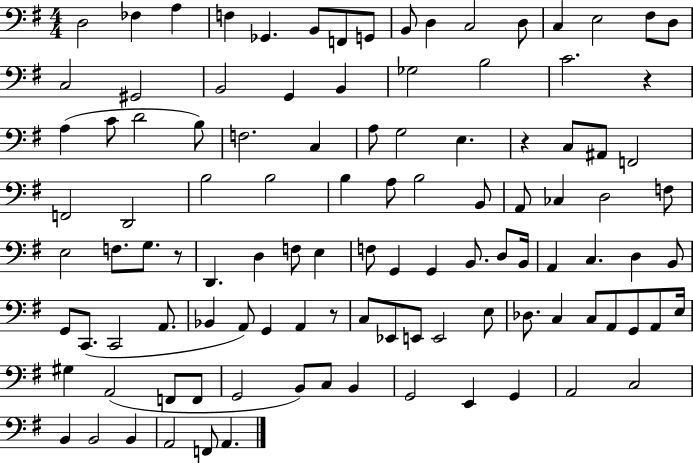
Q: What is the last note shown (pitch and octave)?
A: A2